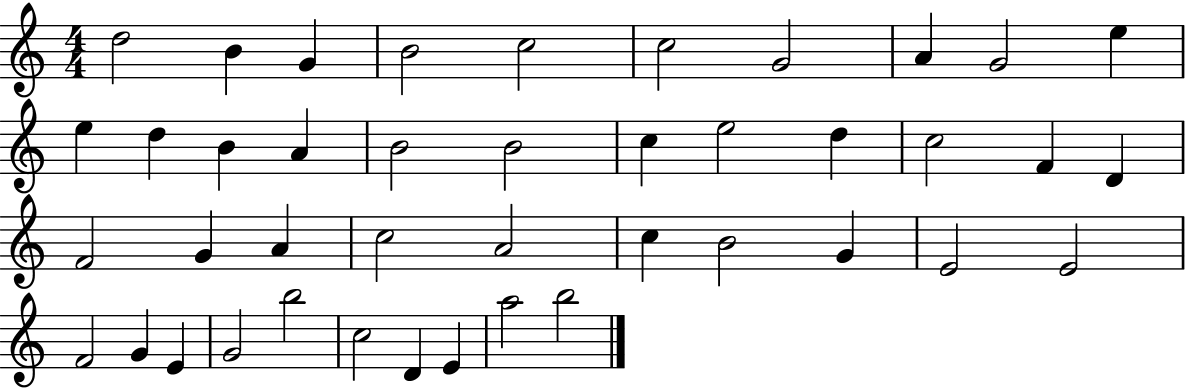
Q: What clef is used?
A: treble